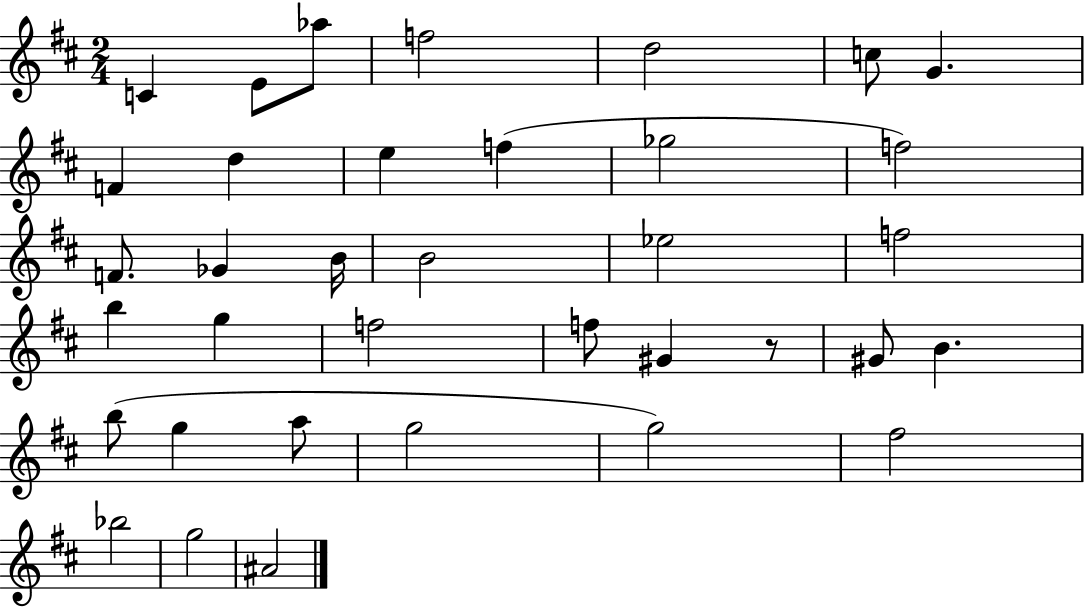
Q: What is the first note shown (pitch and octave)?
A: C4